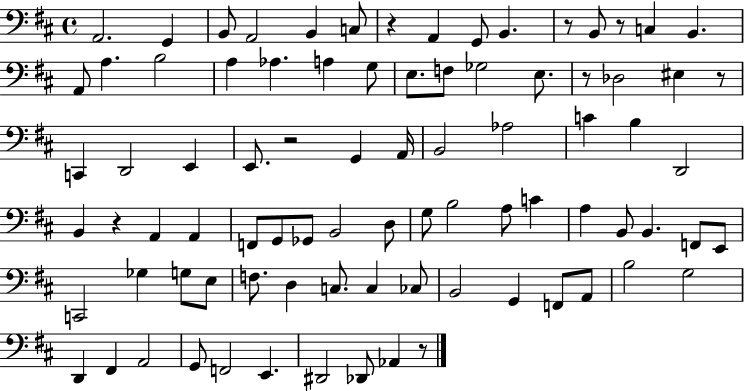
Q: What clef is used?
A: bass